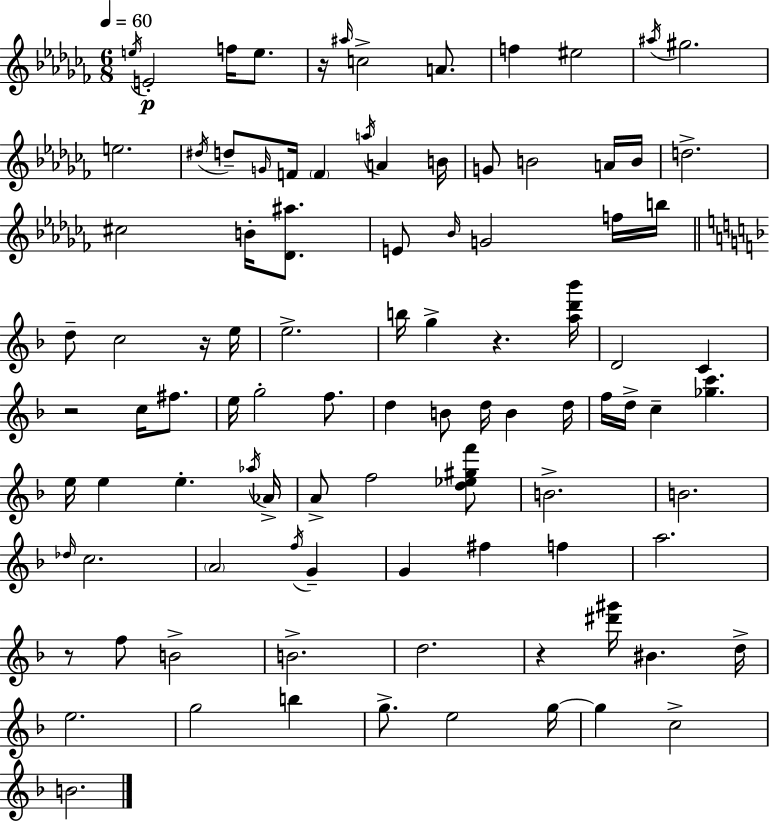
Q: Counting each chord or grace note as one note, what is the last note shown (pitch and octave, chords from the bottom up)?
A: B4